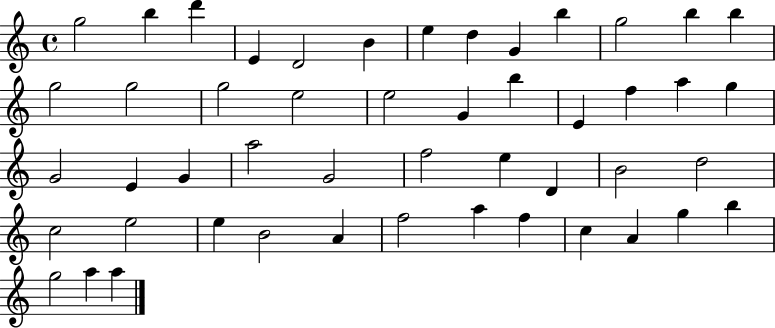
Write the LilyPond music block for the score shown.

{
  \clef treble
  \time 4/4
  \defaultTimeSignature
  \key c \major
  g''2 b''4 d'''4 | e'4 d'2 b'4 | e''4 d''4 g'4 b''4 | g''2 b''4 b''4 | \break g''2 g''2 | g''2 e''2 | e''2 g'4 b''4 | e'4 f''4 a''4 g''4 | \break g'2 e'4 g'4 | a''2 g'2 | f''2 e''4 d'4 | b'2 d''2 | \break c''2 e''2 | e''4 b'2 a'4 | f''2 a''4 f''4 | c''4 a'4 g''4 b''4 | \break g''2 a''4 a''4 | \bar "|."
}